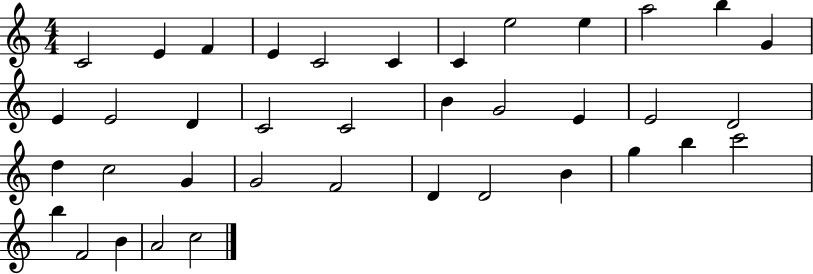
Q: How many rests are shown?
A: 0